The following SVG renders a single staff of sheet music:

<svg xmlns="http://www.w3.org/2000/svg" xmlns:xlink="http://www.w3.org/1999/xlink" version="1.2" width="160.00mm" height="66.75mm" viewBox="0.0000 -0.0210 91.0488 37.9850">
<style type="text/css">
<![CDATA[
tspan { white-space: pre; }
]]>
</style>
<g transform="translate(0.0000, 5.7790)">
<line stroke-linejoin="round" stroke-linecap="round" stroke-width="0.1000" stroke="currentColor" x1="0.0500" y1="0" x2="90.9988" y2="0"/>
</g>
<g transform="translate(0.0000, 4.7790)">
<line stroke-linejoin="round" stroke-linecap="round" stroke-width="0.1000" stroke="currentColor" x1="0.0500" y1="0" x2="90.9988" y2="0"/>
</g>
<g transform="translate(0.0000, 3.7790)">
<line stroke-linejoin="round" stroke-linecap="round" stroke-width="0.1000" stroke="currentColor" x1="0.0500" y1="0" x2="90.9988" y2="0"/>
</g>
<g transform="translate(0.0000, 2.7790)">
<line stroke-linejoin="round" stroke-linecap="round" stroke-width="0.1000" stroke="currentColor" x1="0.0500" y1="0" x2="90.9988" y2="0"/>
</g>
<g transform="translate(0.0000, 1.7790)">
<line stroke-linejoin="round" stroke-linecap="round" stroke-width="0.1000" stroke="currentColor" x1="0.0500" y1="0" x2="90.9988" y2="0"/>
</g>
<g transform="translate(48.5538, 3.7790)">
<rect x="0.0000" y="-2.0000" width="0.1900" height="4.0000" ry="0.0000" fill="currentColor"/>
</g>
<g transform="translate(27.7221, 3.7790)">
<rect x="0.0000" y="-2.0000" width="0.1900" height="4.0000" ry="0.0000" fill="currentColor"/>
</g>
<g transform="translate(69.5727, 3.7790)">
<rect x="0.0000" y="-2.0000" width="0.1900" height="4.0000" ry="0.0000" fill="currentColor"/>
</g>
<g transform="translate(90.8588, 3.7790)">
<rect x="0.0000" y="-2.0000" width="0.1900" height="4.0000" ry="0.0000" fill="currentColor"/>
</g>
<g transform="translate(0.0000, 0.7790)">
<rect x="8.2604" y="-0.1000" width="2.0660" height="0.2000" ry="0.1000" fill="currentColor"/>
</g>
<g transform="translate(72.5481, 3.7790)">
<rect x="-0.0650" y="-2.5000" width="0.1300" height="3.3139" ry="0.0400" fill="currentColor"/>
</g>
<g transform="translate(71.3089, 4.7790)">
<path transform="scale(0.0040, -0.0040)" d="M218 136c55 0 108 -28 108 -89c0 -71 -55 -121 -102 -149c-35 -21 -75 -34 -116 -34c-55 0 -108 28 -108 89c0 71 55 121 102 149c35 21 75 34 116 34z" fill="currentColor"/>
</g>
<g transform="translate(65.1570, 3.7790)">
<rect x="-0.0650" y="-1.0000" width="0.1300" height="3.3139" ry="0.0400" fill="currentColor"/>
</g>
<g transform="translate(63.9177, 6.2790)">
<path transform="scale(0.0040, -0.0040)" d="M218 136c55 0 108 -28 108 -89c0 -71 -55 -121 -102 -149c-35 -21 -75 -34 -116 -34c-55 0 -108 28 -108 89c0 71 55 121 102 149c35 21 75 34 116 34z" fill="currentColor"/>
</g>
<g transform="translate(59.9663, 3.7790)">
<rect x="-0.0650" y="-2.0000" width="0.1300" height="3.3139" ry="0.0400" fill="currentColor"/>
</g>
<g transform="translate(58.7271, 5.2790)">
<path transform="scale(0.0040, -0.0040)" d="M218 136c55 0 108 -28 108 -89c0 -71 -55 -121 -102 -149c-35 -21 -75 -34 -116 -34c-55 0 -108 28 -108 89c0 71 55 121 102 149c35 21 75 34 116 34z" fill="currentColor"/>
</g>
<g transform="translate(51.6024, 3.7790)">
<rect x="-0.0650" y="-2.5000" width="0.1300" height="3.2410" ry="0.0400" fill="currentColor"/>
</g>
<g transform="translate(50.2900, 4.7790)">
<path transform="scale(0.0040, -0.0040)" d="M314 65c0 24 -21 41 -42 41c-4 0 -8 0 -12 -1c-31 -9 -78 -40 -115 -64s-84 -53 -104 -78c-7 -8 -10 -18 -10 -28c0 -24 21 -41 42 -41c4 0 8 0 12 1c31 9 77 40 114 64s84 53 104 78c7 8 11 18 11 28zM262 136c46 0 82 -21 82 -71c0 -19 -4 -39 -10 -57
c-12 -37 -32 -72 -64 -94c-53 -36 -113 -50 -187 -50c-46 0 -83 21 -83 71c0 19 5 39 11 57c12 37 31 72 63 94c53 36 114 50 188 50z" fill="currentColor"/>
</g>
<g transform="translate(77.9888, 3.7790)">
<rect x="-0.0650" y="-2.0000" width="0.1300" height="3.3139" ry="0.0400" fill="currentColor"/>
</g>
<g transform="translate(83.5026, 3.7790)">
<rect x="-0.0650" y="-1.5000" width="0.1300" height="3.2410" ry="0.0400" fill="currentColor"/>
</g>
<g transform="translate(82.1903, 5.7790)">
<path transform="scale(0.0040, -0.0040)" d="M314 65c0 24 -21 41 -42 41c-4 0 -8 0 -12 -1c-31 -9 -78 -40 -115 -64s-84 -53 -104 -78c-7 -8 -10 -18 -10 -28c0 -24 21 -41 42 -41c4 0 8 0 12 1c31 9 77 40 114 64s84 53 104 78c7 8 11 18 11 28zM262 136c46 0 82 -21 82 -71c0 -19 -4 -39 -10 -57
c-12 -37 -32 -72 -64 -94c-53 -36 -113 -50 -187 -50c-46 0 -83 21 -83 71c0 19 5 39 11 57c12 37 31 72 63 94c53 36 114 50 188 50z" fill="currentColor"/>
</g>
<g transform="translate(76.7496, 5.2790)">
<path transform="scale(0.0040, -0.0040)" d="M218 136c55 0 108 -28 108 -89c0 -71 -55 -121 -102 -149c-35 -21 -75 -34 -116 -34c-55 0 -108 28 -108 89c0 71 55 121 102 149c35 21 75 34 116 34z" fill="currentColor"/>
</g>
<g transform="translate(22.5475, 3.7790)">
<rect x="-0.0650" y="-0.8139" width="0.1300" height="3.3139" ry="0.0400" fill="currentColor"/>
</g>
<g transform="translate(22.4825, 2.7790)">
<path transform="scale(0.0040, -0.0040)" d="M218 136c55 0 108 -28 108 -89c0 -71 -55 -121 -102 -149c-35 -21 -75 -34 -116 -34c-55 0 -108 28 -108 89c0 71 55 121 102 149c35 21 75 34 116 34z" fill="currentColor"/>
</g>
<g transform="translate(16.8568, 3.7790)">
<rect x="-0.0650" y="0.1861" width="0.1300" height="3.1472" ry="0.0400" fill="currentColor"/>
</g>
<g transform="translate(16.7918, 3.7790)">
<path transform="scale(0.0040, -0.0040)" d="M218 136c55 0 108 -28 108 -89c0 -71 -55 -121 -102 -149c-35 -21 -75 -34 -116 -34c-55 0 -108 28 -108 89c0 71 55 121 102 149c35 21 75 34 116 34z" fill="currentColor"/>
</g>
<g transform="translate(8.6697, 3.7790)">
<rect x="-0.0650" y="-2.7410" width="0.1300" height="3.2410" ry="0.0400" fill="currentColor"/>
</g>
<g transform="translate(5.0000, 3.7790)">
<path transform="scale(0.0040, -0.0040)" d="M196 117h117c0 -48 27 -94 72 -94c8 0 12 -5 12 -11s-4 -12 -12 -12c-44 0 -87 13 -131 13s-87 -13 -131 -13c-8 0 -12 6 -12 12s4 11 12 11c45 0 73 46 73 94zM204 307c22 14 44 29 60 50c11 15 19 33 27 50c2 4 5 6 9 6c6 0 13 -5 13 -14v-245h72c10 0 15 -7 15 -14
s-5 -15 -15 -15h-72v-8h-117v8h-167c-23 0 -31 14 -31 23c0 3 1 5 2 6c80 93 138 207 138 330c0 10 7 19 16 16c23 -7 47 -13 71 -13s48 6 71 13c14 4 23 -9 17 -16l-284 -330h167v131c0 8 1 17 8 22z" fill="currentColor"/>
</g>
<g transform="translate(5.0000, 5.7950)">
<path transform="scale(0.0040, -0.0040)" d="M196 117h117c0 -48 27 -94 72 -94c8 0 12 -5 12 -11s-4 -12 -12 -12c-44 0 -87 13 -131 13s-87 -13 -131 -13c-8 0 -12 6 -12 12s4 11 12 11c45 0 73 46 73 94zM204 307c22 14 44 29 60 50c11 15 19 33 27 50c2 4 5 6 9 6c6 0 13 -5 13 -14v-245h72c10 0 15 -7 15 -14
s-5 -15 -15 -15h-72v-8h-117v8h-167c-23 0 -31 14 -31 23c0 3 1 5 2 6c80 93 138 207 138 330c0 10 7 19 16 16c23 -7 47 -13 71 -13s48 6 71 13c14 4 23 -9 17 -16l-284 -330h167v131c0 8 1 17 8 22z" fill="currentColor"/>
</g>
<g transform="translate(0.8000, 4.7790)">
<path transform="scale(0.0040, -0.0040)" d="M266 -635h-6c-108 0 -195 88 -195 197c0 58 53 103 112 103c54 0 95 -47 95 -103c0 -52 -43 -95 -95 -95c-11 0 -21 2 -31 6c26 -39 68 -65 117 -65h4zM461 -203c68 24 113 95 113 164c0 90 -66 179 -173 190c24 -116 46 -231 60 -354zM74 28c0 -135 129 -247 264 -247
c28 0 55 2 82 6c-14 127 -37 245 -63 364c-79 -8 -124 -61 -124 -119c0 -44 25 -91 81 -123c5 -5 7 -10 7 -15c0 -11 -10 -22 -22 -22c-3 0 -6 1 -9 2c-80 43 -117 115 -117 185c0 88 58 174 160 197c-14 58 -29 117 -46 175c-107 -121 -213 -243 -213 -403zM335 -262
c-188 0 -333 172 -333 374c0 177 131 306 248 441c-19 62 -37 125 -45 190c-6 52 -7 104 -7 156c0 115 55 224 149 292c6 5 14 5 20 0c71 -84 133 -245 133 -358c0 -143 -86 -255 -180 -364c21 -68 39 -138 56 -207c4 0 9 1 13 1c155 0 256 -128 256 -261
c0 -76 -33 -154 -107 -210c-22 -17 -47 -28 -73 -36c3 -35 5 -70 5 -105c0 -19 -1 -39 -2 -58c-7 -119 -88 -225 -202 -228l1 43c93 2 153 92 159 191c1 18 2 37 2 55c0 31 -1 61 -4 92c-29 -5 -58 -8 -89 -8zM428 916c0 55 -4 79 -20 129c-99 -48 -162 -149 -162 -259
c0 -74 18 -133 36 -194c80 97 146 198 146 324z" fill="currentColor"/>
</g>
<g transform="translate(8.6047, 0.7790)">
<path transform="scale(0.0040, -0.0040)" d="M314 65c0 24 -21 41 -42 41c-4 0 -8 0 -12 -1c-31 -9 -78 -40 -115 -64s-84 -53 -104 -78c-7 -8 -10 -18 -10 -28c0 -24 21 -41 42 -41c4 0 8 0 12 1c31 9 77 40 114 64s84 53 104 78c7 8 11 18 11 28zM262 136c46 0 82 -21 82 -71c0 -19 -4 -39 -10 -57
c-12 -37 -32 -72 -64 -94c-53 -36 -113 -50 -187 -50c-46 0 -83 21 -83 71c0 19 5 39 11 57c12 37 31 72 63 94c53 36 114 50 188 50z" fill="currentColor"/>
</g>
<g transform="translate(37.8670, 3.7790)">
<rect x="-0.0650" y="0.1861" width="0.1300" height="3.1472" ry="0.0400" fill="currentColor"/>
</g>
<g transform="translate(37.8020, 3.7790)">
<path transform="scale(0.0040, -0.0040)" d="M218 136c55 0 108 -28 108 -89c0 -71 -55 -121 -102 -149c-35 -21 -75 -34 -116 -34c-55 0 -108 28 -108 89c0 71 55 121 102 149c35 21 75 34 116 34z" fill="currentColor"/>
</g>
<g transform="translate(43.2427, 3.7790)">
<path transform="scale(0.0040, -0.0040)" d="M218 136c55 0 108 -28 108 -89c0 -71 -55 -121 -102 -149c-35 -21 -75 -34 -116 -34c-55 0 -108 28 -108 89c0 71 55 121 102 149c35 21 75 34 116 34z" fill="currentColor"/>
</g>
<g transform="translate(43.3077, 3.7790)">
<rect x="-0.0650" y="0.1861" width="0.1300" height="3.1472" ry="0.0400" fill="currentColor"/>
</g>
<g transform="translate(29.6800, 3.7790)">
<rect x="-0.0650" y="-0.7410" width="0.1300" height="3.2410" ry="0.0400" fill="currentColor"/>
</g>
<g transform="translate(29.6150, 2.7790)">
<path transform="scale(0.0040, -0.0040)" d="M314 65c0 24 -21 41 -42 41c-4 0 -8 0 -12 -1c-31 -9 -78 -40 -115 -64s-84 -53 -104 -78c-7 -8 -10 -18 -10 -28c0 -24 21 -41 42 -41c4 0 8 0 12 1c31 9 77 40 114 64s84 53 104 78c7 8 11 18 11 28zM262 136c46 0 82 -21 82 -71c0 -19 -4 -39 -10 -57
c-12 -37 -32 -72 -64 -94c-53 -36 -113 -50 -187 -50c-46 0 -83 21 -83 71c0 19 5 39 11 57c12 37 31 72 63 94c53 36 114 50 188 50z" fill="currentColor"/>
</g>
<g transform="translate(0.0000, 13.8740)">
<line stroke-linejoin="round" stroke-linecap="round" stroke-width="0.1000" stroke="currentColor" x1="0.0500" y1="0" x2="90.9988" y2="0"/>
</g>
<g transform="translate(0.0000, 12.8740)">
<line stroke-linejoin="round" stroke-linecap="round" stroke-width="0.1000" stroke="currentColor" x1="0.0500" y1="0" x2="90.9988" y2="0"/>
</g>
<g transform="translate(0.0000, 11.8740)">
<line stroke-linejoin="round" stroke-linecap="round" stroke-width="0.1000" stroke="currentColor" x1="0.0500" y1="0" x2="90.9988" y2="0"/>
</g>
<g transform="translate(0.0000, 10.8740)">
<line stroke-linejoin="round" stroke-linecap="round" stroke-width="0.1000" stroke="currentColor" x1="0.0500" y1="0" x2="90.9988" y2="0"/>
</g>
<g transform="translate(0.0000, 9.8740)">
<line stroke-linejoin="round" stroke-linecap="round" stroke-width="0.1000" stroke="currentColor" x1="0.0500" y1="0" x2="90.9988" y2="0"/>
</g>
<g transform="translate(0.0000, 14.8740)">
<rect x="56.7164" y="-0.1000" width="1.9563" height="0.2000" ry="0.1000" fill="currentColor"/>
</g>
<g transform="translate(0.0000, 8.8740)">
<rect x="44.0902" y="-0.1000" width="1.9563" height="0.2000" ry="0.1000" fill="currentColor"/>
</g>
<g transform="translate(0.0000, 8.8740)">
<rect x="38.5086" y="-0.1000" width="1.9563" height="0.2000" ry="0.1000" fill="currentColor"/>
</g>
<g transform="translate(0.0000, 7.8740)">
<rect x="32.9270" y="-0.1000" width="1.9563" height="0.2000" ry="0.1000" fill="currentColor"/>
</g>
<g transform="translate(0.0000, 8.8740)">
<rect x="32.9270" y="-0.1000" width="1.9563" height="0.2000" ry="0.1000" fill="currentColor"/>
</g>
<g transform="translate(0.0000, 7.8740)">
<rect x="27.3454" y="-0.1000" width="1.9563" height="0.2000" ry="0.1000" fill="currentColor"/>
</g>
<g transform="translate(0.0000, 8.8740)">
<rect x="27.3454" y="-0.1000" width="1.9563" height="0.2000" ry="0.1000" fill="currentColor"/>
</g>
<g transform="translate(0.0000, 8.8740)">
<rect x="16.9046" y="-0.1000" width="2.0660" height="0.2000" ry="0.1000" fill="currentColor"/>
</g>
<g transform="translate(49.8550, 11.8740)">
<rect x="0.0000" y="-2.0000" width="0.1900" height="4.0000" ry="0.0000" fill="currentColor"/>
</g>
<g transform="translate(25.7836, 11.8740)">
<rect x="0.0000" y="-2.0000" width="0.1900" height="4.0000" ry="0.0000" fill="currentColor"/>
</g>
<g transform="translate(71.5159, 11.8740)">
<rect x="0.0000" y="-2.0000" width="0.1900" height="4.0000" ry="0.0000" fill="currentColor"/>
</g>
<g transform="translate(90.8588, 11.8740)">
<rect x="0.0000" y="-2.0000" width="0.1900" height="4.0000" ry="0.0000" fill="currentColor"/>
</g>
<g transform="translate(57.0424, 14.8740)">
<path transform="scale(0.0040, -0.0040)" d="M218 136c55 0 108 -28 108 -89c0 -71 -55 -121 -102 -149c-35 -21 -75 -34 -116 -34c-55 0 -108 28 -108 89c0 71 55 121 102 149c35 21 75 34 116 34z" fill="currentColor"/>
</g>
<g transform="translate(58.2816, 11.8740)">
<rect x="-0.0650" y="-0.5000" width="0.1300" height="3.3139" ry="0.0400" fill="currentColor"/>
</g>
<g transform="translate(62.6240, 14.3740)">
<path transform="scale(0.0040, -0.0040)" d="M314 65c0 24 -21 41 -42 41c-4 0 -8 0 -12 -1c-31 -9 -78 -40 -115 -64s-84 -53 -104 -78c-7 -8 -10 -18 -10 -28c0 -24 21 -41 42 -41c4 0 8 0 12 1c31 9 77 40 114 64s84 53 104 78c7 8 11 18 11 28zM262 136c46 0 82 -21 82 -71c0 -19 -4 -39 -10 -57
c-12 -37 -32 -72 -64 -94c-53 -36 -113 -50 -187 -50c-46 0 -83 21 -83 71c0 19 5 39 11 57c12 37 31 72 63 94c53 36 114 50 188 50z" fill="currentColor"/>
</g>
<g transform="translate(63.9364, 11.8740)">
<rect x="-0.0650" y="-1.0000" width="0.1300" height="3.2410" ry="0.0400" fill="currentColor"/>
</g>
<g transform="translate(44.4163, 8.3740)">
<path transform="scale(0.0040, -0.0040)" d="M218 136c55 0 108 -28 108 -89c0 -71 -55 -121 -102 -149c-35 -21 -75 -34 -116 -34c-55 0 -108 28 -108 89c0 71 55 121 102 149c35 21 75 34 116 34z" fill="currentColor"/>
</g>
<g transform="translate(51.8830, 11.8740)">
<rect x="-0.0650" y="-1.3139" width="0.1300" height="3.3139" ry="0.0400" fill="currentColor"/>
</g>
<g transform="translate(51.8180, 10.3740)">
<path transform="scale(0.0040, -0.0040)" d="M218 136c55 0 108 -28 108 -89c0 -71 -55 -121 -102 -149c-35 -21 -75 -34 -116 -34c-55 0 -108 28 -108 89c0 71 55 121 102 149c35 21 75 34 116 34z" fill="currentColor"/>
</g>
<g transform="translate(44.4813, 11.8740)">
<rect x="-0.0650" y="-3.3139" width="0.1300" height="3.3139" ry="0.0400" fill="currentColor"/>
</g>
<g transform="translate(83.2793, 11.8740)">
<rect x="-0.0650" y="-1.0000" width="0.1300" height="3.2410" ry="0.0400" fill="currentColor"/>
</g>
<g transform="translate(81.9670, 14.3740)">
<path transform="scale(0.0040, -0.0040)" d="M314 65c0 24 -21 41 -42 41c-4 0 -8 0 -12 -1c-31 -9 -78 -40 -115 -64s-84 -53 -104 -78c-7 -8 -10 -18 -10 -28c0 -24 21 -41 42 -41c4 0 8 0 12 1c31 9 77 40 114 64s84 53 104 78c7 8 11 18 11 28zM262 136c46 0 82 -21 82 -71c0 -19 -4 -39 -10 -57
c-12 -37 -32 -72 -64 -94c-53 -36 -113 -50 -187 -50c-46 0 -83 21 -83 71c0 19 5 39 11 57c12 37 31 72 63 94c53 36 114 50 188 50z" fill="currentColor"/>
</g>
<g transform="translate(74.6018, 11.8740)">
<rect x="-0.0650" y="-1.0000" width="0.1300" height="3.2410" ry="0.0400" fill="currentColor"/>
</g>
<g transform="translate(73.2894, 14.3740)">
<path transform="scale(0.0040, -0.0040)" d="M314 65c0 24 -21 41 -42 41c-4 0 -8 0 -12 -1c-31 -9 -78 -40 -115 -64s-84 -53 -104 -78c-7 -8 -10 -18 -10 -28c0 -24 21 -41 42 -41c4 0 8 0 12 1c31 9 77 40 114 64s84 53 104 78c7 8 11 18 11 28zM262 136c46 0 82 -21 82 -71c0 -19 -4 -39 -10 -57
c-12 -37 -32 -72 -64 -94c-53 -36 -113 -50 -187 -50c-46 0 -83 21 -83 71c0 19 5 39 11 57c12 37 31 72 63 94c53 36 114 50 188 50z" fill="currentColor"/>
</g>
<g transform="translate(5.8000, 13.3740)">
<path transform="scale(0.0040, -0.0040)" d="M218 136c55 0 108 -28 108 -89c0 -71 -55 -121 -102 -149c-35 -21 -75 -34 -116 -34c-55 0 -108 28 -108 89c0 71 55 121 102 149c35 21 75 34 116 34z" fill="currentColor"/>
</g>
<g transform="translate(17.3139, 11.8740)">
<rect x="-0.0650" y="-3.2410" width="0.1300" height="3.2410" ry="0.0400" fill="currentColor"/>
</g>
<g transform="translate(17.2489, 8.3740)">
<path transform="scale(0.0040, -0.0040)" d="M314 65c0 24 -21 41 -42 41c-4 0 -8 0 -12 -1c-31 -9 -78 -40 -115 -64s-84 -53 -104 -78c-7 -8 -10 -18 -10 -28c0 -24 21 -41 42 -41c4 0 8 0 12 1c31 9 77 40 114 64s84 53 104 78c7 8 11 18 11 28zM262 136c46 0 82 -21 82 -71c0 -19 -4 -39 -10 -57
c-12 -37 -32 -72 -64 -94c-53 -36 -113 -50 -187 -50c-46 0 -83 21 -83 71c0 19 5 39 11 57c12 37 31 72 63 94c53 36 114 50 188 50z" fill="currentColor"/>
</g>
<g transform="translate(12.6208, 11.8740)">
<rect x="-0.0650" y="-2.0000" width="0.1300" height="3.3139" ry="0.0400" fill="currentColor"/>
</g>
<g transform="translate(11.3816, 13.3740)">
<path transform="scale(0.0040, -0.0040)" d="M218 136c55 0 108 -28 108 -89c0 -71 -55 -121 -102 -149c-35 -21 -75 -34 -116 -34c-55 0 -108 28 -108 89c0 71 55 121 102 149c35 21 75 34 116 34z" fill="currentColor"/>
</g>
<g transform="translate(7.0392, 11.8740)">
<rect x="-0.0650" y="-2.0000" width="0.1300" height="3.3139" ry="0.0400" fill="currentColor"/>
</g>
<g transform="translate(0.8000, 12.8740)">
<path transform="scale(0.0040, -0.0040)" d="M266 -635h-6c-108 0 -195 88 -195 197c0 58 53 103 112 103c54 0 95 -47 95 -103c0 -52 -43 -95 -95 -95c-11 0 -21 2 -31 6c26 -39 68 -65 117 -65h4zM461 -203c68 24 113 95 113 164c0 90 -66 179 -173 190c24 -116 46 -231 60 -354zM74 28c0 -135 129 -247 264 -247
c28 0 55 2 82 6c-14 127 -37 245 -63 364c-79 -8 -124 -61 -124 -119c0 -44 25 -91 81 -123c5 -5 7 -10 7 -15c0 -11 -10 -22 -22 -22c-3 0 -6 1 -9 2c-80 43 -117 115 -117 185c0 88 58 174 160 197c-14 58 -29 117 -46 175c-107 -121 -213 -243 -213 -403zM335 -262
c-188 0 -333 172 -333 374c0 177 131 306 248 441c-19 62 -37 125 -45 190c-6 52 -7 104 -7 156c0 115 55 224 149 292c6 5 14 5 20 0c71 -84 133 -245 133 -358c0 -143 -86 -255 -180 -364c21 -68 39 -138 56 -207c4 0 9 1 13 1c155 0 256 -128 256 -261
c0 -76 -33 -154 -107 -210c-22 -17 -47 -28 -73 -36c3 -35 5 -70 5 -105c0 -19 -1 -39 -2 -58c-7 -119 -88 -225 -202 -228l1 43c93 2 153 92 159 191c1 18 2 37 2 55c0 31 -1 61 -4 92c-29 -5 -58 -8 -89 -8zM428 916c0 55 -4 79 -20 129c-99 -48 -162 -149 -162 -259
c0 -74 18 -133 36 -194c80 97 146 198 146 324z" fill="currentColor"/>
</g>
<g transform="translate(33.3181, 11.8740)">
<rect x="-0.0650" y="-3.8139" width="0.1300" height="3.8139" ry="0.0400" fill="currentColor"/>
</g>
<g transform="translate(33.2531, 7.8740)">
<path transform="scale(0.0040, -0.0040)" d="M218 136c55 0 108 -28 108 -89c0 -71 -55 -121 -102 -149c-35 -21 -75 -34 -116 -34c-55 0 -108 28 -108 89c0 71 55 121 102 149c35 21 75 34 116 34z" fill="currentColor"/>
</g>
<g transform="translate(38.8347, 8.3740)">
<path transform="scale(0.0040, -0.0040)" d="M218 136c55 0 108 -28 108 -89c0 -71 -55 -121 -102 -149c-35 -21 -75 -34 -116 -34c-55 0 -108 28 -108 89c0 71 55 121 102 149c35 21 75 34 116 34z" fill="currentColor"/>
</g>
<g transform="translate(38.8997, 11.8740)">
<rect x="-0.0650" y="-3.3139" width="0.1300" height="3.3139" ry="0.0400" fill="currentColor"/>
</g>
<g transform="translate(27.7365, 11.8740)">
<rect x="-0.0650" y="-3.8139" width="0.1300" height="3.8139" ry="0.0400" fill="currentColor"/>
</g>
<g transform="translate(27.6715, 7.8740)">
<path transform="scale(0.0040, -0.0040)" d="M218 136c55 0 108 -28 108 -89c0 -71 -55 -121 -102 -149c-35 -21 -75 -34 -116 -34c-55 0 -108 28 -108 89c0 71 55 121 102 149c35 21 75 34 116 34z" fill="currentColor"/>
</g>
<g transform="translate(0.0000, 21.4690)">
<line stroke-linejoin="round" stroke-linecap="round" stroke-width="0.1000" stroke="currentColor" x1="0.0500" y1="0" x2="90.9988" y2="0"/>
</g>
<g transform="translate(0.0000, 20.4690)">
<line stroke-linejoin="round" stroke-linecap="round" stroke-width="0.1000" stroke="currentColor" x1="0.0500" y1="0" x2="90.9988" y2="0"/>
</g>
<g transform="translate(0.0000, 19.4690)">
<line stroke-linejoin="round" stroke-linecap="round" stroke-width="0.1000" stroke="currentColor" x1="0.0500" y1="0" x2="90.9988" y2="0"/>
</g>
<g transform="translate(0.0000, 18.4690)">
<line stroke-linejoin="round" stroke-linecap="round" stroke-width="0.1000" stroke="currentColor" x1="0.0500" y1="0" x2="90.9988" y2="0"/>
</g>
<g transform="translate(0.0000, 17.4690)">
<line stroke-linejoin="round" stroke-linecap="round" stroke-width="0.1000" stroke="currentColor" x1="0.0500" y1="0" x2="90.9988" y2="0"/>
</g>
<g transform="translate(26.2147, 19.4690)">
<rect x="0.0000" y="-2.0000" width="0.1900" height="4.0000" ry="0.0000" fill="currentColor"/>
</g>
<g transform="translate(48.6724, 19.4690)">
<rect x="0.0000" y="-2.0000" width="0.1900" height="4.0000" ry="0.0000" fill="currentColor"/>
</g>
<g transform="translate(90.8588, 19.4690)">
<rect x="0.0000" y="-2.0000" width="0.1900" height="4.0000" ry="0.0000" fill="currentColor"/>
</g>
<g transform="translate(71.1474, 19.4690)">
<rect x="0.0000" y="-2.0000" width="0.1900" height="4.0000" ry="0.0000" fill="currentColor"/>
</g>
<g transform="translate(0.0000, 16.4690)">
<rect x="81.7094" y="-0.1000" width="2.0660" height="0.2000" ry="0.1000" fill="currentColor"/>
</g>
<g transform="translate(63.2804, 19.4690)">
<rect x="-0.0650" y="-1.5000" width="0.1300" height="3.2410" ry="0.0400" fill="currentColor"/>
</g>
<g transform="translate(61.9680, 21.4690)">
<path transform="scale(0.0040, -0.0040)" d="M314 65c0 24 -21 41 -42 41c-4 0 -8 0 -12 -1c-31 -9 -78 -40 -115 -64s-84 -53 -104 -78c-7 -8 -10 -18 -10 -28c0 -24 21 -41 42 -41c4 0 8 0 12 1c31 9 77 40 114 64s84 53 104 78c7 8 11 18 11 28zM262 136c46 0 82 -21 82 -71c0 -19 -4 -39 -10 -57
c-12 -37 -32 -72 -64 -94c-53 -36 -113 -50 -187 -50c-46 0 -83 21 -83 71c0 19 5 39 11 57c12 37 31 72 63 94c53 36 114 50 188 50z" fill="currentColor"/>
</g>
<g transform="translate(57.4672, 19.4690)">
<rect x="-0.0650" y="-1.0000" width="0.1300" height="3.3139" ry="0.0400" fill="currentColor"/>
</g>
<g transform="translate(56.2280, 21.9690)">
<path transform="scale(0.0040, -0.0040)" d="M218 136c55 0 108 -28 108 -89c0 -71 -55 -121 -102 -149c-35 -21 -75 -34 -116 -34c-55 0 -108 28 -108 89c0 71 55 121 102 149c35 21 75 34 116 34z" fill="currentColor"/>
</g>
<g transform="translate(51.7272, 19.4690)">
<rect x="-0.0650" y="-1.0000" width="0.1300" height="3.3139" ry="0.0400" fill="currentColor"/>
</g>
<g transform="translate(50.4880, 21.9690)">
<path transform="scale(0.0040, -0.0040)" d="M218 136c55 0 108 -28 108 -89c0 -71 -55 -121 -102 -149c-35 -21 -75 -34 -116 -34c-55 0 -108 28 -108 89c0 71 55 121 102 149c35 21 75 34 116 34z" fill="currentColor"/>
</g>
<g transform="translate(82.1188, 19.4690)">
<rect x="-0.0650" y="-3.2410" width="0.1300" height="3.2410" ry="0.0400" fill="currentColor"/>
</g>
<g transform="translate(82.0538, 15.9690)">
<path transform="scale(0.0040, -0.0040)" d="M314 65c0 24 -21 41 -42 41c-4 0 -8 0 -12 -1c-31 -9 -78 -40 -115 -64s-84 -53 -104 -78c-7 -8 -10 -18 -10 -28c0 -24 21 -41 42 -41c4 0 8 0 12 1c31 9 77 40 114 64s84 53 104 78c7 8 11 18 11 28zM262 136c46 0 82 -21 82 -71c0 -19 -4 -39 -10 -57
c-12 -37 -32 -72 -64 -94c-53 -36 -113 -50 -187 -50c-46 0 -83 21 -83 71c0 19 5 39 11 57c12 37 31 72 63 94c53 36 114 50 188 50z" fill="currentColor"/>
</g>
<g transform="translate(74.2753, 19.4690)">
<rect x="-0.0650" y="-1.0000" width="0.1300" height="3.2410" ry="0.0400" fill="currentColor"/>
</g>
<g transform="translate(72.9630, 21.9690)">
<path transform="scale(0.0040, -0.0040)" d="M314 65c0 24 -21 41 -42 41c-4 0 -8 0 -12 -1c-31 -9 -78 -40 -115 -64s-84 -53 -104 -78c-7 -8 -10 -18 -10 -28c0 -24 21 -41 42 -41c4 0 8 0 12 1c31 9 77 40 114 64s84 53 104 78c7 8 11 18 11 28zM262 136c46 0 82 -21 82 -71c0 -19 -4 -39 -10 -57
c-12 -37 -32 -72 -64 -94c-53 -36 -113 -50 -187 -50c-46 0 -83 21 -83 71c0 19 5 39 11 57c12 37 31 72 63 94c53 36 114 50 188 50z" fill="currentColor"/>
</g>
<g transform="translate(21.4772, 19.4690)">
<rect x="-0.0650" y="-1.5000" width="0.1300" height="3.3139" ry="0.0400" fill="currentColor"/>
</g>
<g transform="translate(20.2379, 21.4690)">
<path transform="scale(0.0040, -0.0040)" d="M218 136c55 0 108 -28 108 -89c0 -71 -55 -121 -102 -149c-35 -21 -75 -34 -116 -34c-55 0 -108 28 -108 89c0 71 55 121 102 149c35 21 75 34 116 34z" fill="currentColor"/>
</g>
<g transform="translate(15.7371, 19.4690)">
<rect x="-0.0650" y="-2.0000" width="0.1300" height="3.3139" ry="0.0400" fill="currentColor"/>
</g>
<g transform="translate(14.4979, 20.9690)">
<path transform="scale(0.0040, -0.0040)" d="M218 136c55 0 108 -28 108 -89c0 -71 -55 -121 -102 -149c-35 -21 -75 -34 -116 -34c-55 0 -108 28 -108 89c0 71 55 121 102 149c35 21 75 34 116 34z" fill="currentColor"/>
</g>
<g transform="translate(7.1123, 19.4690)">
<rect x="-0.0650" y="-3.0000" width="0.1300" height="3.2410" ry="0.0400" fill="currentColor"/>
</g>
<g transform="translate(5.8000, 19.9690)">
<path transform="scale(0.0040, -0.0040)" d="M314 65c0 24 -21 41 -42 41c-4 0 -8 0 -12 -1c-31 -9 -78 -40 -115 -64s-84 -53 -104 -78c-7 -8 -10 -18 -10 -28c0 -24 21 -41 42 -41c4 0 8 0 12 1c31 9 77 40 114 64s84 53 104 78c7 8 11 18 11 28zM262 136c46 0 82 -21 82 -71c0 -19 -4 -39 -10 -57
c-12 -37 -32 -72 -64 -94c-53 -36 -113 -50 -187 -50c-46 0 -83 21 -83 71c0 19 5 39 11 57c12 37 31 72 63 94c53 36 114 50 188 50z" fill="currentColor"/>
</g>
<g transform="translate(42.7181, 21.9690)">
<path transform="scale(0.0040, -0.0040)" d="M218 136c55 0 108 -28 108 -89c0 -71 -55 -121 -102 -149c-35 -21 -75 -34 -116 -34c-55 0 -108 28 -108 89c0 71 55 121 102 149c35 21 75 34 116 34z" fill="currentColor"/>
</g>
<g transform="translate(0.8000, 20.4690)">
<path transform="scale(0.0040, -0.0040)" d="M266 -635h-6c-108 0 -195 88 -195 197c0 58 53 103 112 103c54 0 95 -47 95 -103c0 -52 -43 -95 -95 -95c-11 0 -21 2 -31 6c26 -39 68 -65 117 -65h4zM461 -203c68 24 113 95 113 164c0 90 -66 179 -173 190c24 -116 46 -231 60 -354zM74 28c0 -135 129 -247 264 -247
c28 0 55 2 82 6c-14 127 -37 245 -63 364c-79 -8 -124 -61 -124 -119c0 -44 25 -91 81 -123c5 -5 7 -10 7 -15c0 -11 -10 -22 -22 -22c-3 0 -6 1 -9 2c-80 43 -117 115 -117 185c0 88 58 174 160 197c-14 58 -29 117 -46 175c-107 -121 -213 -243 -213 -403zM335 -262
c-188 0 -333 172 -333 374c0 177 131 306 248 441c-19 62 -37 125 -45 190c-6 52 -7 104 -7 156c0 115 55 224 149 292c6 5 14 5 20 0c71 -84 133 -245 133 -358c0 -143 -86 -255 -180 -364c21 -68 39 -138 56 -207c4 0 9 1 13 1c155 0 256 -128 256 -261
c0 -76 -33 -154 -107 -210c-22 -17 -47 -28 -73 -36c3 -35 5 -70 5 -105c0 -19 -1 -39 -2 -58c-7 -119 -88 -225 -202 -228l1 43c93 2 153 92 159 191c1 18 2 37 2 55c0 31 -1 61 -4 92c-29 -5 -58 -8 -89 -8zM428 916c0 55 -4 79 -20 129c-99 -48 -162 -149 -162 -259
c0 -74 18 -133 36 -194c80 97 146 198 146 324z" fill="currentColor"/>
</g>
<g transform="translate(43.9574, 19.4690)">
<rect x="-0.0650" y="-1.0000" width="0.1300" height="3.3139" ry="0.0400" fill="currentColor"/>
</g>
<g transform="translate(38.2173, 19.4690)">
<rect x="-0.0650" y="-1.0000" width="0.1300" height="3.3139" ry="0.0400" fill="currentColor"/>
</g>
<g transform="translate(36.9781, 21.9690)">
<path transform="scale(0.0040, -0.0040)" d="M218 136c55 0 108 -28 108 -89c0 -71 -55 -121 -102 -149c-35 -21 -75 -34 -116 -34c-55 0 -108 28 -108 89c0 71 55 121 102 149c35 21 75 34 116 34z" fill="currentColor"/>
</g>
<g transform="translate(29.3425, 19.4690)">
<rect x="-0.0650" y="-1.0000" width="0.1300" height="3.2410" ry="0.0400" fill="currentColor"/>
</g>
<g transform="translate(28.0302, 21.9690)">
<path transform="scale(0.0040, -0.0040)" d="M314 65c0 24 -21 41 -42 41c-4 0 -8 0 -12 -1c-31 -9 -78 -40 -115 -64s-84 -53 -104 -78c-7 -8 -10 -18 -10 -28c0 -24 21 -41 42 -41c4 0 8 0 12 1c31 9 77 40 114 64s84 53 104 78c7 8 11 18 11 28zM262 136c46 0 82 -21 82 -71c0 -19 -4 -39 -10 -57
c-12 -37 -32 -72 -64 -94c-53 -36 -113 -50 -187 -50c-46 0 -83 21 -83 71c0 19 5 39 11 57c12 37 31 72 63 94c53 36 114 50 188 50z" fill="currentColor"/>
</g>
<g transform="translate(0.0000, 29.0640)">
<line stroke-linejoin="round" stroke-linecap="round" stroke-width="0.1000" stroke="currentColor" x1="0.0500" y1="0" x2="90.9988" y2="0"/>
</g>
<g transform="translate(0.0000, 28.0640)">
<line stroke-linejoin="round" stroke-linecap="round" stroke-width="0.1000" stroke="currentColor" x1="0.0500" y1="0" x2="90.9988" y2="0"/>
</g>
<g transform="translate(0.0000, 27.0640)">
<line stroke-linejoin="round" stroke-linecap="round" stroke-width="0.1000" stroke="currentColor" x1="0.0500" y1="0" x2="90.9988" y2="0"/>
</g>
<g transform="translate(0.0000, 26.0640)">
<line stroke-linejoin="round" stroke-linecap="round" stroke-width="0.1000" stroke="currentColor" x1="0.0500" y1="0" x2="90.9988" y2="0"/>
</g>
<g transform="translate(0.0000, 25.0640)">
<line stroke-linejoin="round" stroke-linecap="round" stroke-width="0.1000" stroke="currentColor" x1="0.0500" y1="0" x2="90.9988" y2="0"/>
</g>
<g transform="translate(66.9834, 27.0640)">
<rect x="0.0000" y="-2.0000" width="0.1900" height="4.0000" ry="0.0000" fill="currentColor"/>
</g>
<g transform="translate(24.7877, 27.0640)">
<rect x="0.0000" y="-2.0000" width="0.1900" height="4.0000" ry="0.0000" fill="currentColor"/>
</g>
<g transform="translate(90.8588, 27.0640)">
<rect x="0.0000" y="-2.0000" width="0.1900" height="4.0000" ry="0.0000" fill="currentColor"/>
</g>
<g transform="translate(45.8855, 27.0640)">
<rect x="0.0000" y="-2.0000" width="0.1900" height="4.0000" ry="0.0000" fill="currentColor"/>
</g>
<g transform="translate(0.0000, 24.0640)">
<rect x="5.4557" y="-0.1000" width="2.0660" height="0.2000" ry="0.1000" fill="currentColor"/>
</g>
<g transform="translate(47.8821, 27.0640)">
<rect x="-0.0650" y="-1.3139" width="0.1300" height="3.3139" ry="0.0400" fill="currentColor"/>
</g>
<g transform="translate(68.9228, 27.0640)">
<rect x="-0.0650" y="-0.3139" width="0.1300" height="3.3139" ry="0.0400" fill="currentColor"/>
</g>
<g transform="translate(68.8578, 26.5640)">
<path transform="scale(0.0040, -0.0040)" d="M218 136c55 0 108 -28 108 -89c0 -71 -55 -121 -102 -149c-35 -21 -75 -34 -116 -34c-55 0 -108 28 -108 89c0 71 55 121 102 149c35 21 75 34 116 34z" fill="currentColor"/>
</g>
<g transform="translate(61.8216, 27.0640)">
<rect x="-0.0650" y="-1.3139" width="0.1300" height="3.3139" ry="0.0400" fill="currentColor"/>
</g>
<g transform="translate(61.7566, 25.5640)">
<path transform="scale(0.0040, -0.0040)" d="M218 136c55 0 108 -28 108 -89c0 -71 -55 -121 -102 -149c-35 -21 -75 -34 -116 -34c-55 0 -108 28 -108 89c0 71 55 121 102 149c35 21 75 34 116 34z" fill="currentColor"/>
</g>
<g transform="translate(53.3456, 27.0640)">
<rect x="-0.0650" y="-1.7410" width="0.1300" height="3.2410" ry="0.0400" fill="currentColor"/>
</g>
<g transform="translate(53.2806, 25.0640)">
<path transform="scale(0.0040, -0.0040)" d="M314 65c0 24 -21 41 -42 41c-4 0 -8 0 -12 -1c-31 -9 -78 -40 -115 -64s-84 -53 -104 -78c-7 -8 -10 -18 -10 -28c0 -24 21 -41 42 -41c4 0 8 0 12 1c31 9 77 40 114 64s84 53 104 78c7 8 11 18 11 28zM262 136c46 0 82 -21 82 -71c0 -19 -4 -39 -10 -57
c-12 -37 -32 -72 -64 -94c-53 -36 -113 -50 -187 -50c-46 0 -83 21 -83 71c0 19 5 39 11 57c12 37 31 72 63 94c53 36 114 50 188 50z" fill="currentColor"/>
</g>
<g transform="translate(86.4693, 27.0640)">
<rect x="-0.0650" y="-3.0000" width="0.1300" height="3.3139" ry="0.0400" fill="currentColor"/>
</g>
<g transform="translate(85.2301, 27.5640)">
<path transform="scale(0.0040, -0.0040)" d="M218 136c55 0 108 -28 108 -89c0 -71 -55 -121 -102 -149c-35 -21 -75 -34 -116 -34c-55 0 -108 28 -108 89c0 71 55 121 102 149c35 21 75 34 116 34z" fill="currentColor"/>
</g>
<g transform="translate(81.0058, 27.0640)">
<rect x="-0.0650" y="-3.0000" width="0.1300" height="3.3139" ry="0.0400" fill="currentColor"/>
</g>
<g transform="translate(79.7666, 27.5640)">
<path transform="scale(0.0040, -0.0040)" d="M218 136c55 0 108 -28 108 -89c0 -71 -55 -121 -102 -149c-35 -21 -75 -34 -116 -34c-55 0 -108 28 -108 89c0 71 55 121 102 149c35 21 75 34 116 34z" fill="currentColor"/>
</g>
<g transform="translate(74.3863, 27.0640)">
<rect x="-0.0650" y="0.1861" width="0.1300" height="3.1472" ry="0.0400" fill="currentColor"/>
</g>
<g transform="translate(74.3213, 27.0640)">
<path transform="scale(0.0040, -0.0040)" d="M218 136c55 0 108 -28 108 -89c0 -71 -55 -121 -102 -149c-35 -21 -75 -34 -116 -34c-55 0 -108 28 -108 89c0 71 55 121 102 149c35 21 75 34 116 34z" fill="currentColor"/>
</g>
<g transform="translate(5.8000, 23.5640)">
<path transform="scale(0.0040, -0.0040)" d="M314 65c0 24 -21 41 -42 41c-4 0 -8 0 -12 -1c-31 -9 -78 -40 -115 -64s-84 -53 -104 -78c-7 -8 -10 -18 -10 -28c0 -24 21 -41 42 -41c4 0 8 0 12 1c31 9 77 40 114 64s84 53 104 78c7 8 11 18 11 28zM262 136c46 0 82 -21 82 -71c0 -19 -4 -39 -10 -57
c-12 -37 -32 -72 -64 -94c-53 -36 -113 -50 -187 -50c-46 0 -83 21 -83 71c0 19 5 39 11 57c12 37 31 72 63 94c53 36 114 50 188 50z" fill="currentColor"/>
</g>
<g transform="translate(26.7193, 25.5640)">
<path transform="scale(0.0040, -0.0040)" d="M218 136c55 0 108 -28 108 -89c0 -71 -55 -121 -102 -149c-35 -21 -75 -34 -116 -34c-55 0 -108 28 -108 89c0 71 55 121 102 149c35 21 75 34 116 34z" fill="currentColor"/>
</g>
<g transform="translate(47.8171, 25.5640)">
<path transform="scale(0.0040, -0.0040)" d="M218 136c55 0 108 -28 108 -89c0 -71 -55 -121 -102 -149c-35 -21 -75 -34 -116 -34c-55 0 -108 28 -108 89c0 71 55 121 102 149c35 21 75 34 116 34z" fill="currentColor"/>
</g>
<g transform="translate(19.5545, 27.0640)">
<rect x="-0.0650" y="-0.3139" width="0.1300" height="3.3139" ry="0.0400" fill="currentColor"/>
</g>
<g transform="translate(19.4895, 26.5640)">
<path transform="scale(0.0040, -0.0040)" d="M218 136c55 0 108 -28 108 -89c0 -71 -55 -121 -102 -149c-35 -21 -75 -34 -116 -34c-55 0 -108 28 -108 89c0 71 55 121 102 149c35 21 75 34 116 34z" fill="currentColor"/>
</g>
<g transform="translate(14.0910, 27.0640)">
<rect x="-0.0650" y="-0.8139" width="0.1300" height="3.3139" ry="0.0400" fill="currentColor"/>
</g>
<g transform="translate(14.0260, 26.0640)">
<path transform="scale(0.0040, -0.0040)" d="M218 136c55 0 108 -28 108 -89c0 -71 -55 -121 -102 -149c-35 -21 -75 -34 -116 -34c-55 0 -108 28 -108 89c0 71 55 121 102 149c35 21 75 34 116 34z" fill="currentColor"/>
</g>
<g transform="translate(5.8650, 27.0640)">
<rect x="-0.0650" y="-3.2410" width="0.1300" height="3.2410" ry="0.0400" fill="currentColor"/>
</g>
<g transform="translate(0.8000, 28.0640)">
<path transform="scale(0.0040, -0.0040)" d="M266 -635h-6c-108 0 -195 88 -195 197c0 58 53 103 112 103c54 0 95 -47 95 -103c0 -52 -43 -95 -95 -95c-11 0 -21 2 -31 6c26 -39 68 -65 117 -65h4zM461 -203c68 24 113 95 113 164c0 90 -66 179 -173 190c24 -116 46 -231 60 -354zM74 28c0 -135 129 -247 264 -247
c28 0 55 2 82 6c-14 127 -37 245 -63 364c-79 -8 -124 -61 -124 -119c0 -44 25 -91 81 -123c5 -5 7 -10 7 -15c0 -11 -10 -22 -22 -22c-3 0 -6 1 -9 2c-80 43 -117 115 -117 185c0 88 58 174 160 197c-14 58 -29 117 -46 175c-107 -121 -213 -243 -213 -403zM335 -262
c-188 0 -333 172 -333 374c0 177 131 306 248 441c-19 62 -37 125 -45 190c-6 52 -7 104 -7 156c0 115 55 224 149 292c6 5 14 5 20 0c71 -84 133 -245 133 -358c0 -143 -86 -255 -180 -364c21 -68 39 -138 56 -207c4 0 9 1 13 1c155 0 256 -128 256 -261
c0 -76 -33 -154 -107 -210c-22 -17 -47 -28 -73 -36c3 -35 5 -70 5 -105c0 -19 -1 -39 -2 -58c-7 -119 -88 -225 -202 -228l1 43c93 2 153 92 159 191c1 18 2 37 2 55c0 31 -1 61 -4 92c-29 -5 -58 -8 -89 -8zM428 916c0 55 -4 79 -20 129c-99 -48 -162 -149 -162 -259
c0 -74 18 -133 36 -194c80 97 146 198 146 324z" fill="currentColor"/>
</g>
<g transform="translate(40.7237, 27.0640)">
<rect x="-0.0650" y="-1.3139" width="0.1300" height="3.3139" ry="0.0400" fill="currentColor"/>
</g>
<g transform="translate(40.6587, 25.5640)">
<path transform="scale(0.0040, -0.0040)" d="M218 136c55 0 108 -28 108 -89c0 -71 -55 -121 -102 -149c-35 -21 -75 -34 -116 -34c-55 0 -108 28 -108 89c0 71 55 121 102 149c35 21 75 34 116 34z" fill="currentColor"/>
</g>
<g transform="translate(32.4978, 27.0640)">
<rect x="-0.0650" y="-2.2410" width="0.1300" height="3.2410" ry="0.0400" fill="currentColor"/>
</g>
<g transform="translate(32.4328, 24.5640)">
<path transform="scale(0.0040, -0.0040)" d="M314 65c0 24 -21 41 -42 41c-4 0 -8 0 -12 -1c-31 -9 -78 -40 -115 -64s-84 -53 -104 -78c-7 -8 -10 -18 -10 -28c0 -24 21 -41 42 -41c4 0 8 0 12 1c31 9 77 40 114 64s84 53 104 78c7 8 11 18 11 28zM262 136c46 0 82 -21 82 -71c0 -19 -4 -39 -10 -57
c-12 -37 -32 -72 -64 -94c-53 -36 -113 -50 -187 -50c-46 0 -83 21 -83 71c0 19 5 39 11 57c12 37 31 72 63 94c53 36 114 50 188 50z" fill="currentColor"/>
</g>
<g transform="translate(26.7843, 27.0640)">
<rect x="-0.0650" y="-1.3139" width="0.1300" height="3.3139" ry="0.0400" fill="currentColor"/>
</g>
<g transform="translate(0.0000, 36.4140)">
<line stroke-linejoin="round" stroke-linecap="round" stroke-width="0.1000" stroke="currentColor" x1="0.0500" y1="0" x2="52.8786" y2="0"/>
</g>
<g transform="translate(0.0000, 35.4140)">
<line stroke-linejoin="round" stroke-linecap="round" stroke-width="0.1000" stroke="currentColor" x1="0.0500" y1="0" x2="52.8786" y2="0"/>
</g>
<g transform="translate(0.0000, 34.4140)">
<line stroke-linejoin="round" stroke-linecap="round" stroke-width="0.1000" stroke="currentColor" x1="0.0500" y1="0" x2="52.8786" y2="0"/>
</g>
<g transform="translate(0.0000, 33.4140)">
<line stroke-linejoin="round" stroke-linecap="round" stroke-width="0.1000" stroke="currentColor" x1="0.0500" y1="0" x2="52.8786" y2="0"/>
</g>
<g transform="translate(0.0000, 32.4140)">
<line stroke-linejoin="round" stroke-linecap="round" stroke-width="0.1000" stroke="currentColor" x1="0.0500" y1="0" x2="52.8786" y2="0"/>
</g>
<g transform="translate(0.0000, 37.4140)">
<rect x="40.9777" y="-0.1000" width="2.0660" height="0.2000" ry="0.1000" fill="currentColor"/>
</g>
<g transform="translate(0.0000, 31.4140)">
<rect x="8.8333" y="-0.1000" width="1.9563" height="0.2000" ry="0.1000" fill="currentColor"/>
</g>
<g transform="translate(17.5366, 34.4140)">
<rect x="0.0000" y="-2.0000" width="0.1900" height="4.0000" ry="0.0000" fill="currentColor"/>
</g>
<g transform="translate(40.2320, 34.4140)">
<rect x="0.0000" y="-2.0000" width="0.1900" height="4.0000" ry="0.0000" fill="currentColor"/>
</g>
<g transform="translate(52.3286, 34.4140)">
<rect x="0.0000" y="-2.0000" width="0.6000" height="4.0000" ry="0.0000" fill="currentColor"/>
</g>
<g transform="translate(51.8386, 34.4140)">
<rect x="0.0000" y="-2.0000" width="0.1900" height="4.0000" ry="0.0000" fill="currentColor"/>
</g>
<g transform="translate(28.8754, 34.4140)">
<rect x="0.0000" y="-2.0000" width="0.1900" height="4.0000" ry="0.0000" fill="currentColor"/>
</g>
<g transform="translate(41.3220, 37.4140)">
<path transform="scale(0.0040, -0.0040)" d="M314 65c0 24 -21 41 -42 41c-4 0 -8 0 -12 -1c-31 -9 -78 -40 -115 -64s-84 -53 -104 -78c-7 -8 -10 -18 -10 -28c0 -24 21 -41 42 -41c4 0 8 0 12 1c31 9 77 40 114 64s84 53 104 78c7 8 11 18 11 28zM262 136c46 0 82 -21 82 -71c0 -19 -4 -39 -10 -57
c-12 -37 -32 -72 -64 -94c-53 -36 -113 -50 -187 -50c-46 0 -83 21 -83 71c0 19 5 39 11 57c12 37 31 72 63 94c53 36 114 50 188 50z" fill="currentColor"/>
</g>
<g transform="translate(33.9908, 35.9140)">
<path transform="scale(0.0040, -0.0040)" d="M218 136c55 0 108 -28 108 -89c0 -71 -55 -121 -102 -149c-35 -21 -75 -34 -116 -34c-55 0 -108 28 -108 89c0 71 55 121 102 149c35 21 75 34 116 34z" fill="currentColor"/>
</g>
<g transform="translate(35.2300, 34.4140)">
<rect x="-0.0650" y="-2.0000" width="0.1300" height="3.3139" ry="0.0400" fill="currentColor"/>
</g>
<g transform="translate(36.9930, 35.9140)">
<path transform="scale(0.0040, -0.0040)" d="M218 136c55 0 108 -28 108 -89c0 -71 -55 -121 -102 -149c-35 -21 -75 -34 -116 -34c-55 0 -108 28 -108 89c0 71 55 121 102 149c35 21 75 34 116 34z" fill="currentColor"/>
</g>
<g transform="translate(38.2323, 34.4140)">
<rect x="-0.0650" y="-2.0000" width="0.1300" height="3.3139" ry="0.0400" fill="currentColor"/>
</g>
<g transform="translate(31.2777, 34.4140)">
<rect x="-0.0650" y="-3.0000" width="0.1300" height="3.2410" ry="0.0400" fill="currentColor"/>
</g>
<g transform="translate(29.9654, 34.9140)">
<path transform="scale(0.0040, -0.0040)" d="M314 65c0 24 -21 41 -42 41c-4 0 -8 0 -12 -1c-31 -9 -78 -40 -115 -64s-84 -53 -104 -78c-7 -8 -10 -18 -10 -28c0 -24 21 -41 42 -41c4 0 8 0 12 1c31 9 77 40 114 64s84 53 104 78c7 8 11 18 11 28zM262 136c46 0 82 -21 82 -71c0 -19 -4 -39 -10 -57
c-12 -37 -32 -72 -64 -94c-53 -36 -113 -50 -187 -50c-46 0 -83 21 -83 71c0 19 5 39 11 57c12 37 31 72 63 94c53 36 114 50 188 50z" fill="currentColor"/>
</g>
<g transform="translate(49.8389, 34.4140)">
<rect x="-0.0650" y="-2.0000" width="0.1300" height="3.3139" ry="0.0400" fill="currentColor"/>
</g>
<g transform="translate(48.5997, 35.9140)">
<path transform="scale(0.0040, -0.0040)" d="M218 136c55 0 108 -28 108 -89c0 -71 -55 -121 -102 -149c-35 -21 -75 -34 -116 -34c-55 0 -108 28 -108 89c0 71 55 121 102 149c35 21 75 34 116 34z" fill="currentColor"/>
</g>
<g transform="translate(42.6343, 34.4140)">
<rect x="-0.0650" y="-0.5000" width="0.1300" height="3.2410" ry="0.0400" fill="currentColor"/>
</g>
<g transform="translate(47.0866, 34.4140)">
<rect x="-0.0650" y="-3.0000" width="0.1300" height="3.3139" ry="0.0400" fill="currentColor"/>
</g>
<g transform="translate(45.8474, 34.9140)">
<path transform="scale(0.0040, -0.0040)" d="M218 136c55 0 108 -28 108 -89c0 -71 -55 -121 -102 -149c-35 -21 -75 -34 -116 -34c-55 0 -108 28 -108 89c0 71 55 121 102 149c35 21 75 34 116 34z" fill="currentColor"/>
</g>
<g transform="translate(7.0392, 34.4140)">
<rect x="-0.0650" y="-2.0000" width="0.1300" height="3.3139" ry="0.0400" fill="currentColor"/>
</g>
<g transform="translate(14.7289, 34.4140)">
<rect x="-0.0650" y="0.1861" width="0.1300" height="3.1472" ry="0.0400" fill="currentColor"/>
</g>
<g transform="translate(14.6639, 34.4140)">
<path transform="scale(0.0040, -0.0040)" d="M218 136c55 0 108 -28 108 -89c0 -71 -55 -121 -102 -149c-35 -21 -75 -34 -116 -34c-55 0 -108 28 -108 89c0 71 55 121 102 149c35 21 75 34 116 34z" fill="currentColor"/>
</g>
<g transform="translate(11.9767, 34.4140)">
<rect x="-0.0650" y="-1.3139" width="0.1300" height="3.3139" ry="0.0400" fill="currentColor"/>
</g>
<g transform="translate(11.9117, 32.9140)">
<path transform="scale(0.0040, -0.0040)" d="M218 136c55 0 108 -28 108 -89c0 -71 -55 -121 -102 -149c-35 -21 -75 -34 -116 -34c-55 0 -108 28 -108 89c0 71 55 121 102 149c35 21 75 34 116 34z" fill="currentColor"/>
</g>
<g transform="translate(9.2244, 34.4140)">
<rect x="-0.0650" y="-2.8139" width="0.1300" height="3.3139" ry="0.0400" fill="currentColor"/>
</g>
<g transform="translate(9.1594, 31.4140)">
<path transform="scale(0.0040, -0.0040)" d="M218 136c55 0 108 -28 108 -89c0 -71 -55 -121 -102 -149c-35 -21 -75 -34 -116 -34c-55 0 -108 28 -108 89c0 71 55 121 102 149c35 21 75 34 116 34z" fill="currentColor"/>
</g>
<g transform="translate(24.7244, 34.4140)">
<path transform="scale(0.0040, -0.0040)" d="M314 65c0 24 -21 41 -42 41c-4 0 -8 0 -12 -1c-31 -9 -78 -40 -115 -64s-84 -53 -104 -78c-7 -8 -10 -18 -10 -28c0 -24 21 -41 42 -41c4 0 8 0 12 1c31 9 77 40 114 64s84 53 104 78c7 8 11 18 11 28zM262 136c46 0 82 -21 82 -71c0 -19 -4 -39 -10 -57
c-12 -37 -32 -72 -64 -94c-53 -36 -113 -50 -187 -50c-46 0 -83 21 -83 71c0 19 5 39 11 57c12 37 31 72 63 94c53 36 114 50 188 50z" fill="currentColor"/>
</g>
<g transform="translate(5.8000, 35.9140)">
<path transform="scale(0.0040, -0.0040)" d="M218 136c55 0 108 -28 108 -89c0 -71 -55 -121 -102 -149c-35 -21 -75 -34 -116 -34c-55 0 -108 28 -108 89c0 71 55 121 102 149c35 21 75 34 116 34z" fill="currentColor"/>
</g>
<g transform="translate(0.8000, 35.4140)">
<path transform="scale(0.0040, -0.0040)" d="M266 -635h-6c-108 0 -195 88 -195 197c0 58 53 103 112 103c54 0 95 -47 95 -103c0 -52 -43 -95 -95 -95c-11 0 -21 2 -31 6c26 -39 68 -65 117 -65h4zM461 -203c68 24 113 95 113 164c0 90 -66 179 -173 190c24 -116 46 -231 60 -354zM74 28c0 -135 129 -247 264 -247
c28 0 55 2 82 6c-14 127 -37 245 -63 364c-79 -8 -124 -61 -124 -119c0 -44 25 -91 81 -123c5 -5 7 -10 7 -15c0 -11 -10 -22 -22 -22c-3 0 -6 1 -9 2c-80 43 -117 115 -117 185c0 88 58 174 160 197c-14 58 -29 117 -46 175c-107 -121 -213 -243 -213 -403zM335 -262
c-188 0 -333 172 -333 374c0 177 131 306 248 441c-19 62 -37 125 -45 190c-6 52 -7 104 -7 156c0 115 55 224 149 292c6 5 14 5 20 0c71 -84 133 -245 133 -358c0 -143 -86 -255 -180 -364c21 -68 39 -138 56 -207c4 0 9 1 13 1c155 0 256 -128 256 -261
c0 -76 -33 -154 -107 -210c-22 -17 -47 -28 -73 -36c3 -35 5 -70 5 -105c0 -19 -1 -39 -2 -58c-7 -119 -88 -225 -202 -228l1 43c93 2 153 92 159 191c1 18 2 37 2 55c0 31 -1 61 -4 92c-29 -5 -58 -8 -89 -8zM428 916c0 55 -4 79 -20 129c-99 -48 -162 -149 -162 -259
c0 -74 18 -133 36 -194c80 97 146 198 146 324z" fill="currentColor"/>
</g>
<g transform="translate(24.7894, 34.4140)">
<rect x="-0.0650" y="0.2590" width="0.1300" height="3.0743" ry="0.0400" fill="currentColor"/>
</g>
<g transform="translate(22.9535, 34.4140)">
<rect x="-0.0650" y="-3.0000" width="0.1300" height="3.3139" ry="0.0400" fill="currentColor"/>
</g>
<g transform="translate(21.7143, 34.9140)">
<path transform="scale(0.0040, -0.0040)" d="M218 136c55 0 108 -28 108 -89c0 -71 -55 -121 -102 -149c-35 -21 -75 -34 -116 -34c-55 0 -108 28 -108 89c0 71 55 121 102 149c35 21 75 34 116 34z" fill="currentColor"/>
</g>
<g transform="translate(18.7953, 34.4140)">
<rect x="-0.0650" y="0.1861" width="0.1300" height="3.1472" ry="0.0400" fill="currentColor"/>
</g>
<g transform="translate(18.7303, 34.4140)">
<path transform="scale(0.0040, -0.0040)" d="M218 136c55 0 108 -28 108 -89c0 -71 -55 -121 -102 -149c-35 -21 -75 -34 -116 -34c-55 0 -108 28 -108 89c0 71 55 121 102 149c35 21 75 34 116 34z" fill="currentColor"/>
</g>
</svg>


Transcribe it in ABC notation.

X:1
T:
M:4/4
L:1/8
K:C
a4 B2 d2 | d4 B2 B2 | G4 F2 D2 | G2 F2 E4 |
F2 F2 b4 | c'2 c'2 b2 b2 | e2 C2 D4 | D4 D4 |
A4 F2 E2 | D4 D2 D2 | D2 D2 E4 | D4 b4 |
b4 d2 c2 | e2 g4 e2 | e2 f4 e2 | c2 B2 A2 A2 |
F2 a2 e2 B2 | B2 A2 B4 | A4 F2 F2 | C4 A2 F2 |]